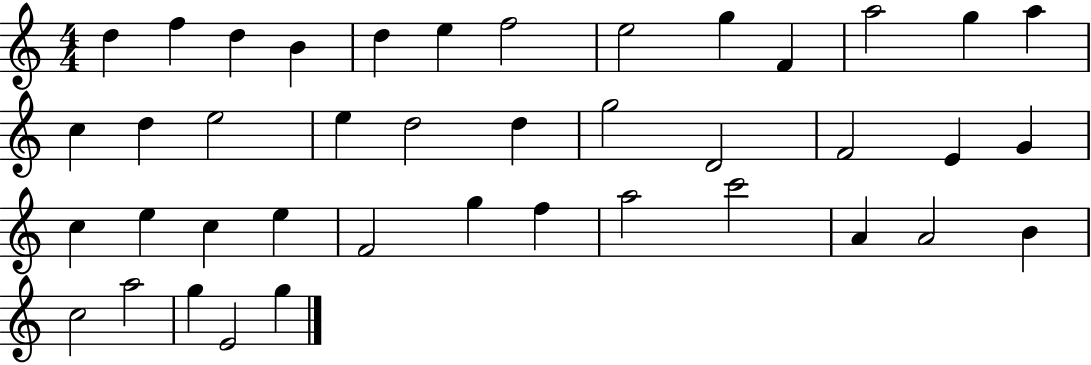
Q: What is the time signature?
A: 4/4